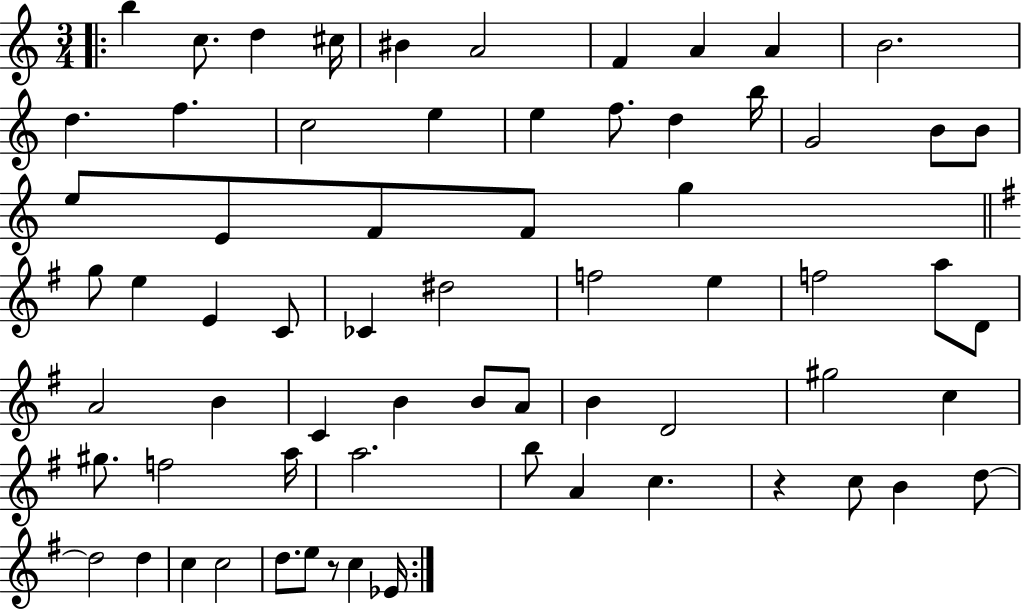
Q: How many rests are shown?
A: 2